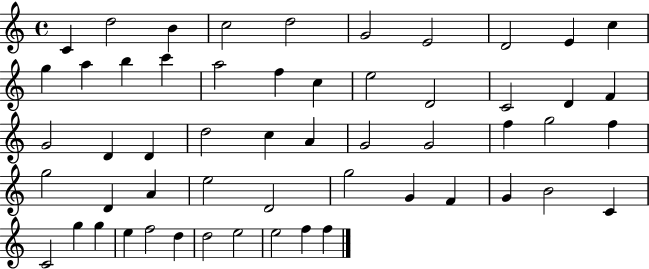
C4/q D5/h B4/q C5/h D5/h G4/h E4/h D4/h E4/q C5/q G5/q A5/q B5/q C6/q A5/h F5/q C5/q E5/h D4/h C4/h D4/q F4/q G4/h D4/q D4/q D5/h C5/q A4/q G4/h G4/h F5/q G5/h F5/q G5/h D4/q A4/q E5/h D4/h G5/h G4/q F4/q G4/q B4/h C4/q C4/h G5/q G5/q E5/q F5/h D5/q D5/h E5/h E5/h F5/q F5/q